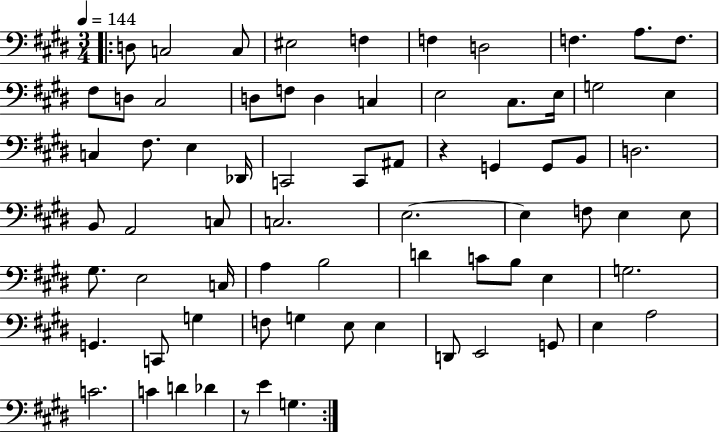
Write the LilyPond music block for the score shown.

{
  \clef bass
  \numericTimeSignature
  \time 3/4
  \key e \major
  \tempo 4 = 144
  \repeat volta 2 { \bar ".|:" d8 c2 c8 | eis2 f4 | f4 d2 | f4. a8. f8. | \break fis8 d8 cis2 | d8 f8 d4 c4 | e2 cis8. e16 | g2 e4 | \break c4 fis8. e4 des,16 | c,2 c,8 ais,8 | r4 g,4 g,8 b,8 | d2. | \break b,8 a,2 c8 | c2. | e2.~ | e4 f8 e4 e8 | \break gis8. e2 c16 | a4 b2 | d'4 c'8 b8 e4 | g2. | \break g,4. c,8 g4 | f8 g4 e8 e4 | d,8 e,2 g,8 | e4 a2 | \break c'2. | c'4 d'4 des'4 | r8 e'4 g4. | }
}